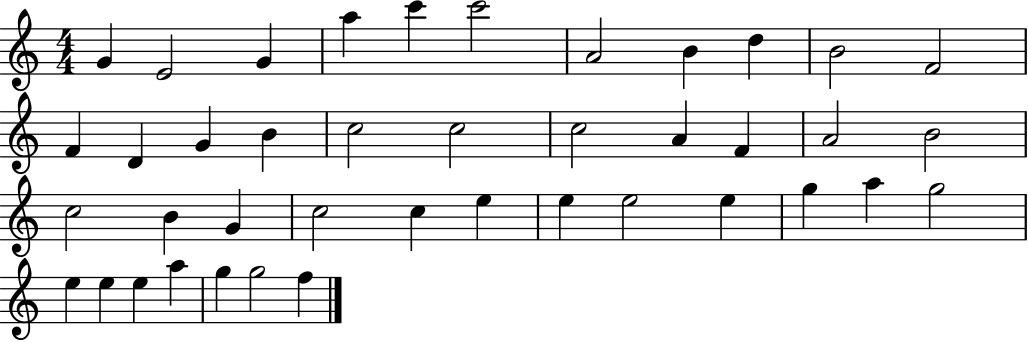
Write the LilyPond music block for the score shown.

{
  \clef treble
  \numericTimeSignature
  \time 4/4
  \key c \major
  g'4 e'2 g'4 | a''4 c'''4 c'''2 | a'2 b'4 d''4 | b'2 f'2 | \break f'4 d'4 g'4 b'4 | c''2 c''2 | c''2 a'4 f'4 | a'2 b'2 | \break c''2 b'4 g'4 | c''2 c''4 e''4 | e''4 e''2 e''4 | g''4 a''4 g''2 | \break e''4 e''4 e''4 a''4 | g''4 g''2 f''4 | \bar "|."
}